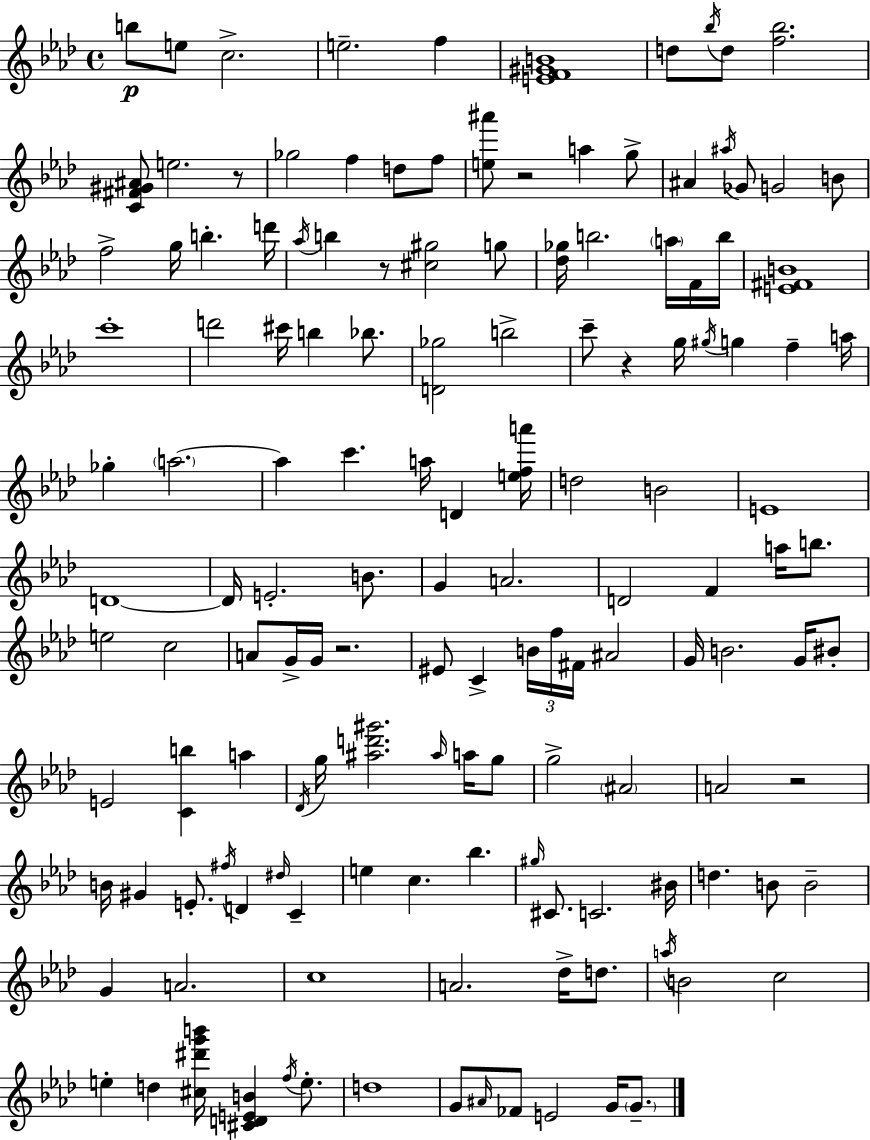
B5/e E5/e C5/h. E5/h. F5/q [E4,F4,G#4,B4]/w D5/e {Bb5/s} D5/e [F5,Bb5]/h. [C4,F#4,G#4,A#4]/e E5/h. R/e Gb5/h F5/q D5/e F5/e [E5,A#6]/e R/h A5/q G5/e A#4/q {A#5/s} Gb4/e G4/h B4/e F5/h G5/s B5/q. D6/s {Ab5/s} B5/q R/e [C#5,G#5]/h G5/e [Db5,Gb5]/s B5/h. A5/s F4/s B5/s [E4,F#4,B4]/w C6/w D6/h C#6/s B5/q Bb5/e. [D4,Gb5]/h B5/h C6/e R/q G5/s {G#5/s} G5/q F5/q A5/s Gb5/q A5/h. A5/q C6/q. A5/s D4/q [E5,F5,A6]/s D5/h B4/h E4/w D4/w D4/s E4/h. B4/e. G4/q A4/h. D4/h F4/q A5/s B5/e. E5/h C5/h A4/e G4/s G4/s R/h. E#4/e C4/q 3(B4/s F5/s F#4/s) A#4/h G4/s B4/h. G4/s B#4/e E4/h [C4,B5]/q A5/q {Db4/s} G5/s [A#5,D6,G#6]/h. {A#5/s} A5/s G5/e G5/h A#4/h A4/h R/h B4/s G#4/q E4/e. {F#5/s} D4/q {D#5/s} C4/q E5/q C5/q. Bb5/q. {G#5/s} C#4/e. C4/h. B#4/s D5/q. B4/e B4/h G4/q A4/h. C5/w A4/h. Db5/s D5/e. {A5/s} B4/h C5/h E5/q D5/q [C#5,D#6,G6,B6]/s [C#4,D4,E4,B4]/q {F5/s} E5/e. D5/w G4/e {A#4/s} Fb4/e E4/h G4/s G4/e.